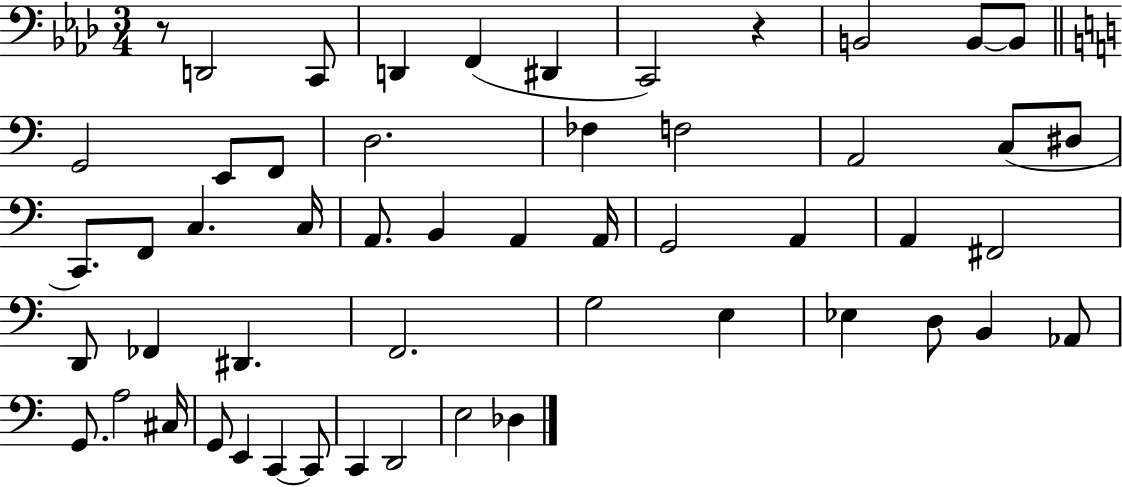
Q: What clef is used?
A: bass